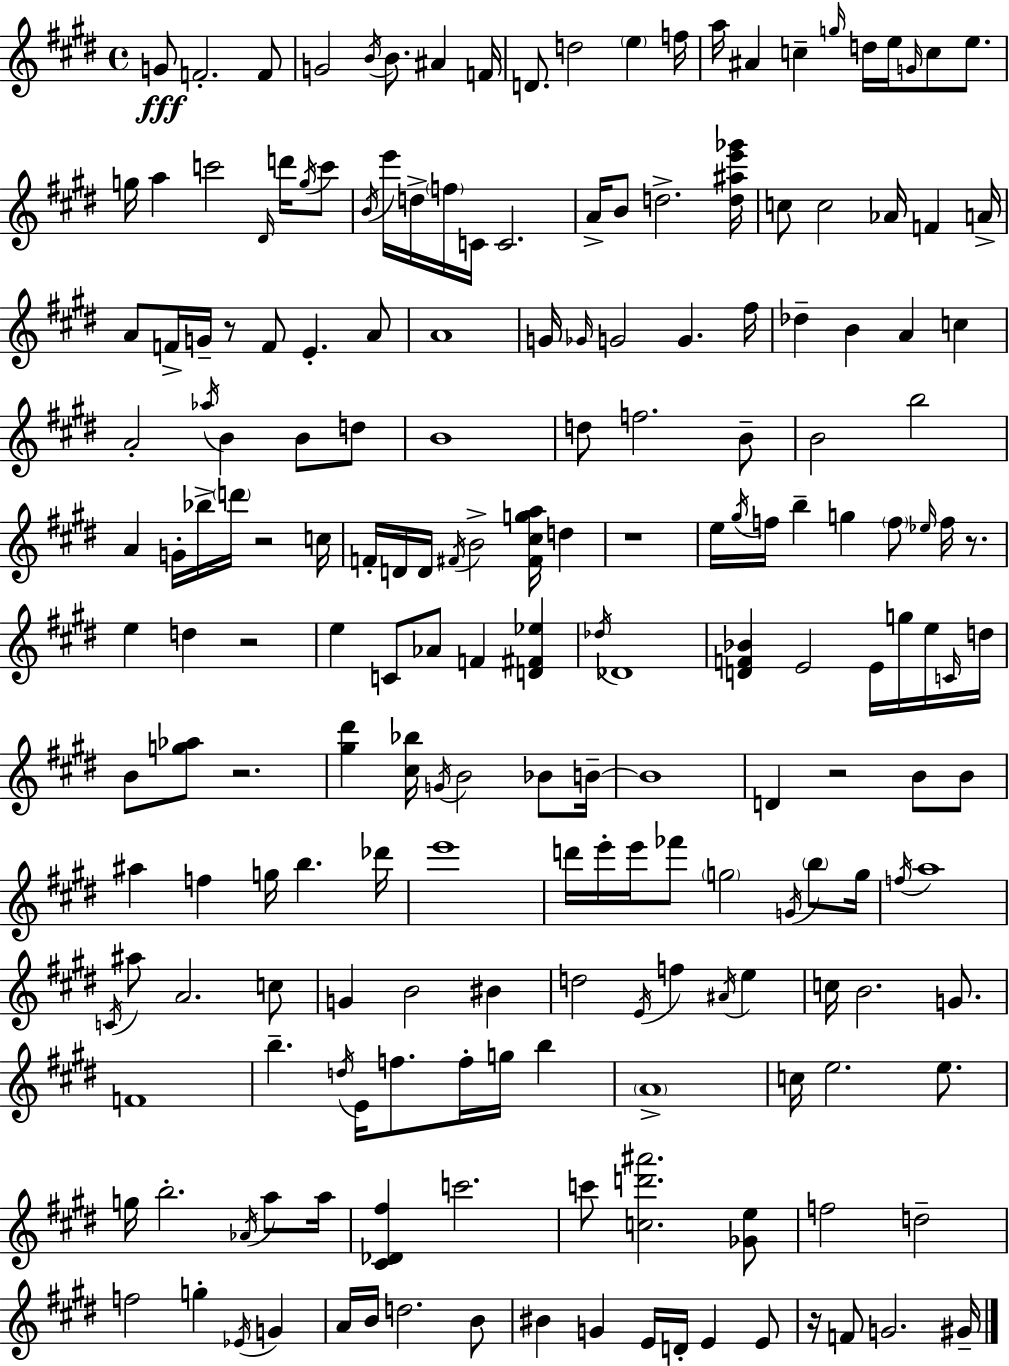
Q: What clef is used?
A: treble